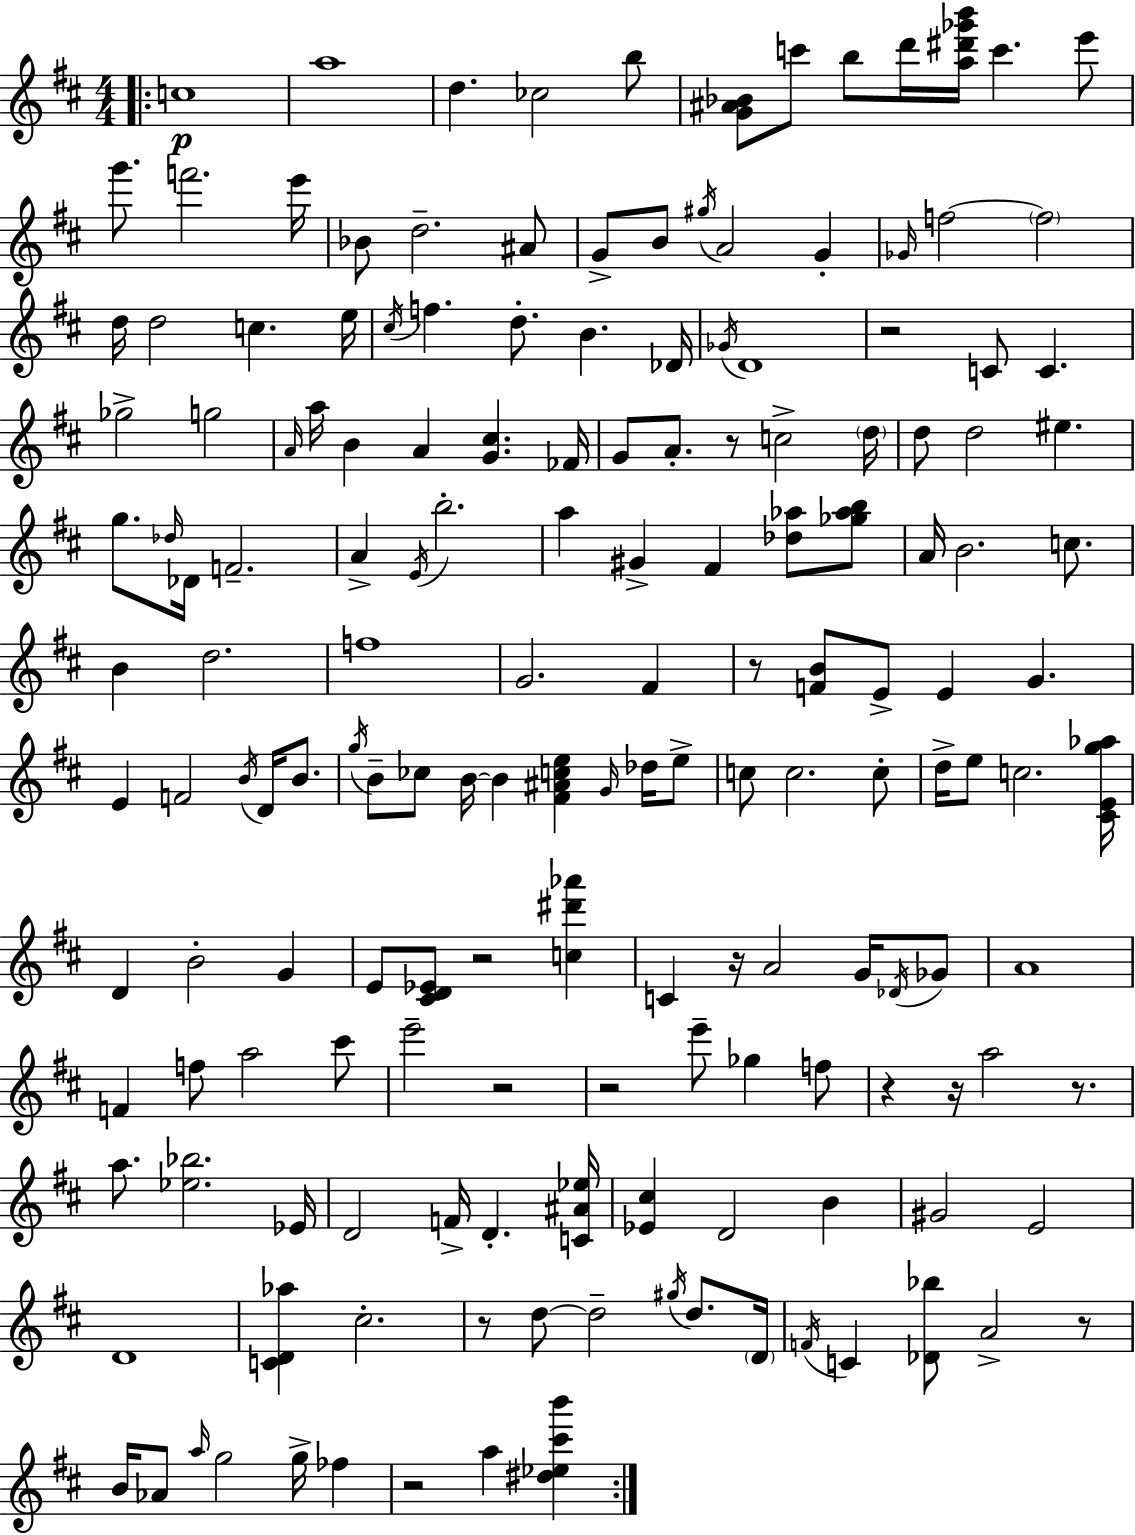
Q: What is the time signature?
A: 4/4